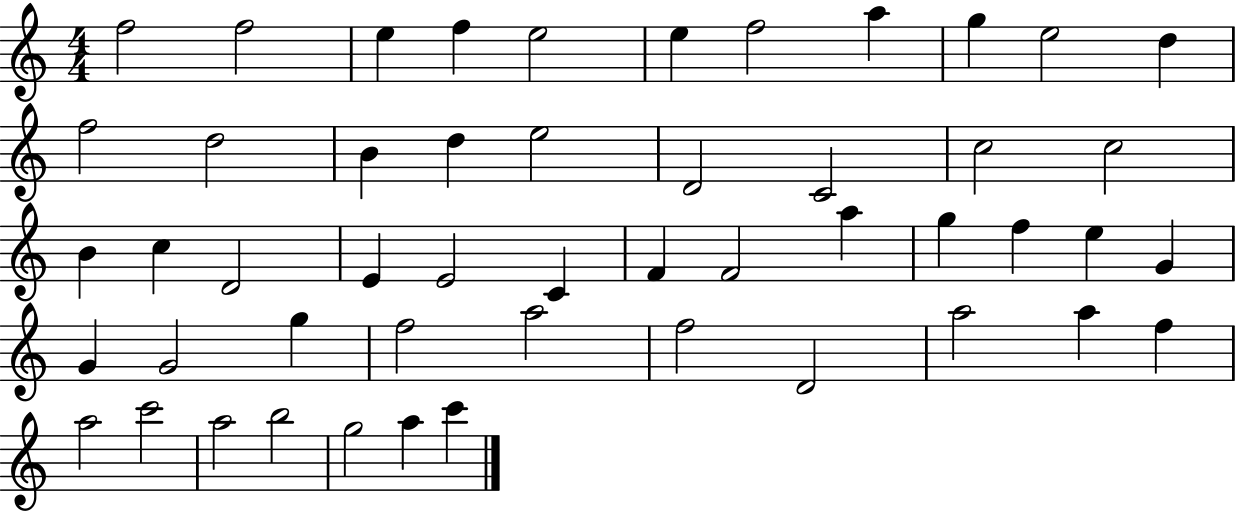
F5/h F5/h E5/q F5/q E5/h E5/q F5/h A5/q G5/q E5/h D5/q F5/h D5/h B4/q D5/q E5/h D4/h C4/h C5/h C5/h B4/q C5/q D4/h E4/q E4/h C4/q F4/q F4/h A5/q G5/q F5/q E5/q G4/q G4/q G4/h G5/q F5/h A5/h F5/h D4/h A5/h A5/q F5/q A5/h C6/h A5/h B5/h G5/h A5/q C6/q